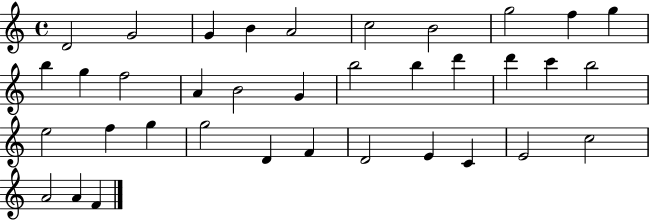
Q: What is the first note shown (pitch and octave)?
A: D4